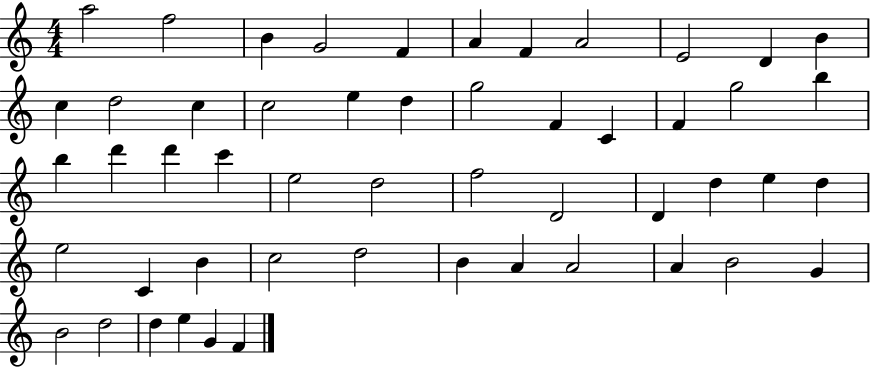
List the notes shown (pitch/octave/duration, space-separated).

A5/h F5/h B4/q G4/h F4/q A4/q F4/q A4/h E4/h D4/q B4/q C5/q D5/h C5/q C5/h E5/q D5/q G5/h F4/q C4/q F4/q G5/h B5/q B5/q D6/q D6/q C6/q E5/h D5/h F5/h D4/h D4/q D5/q E5/q D5/q E5/h C4/q B4/q C5/h D5/h B4/q A4/q A4/h A4/q B4/h G4/q B4/h D5/h D5/q E5/q G4/q F4/q